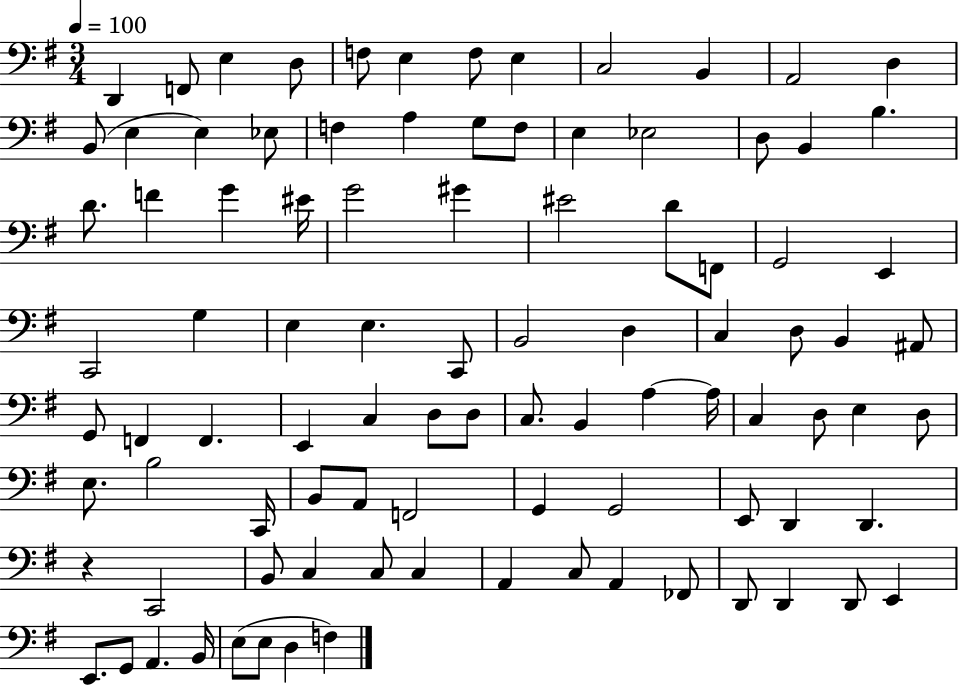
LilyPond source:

{
  \clef bass
  \numericTimeSignature
  \time 3/4
  \key g \major
  \tempo 4 = 100
  d,4 f,8 e4 d8 | f8 e4 f8 e4 | c2 b,4 | a,2 d4 | \break b,8( e4 e4) ees8 | f4 a4 g8 f8 | e4 ees2 | d8 b,4 b4. | \break d'8. f'4 g'4 eis'16 | g'2 gis'4 | eis'2 d'8 f,8 | g,2 e,4 | \break c,2 g4 | e4 e4. c,8 | b,2 d4 | c4 d8 b,4 ais,8 | \break g,8 f,4 f,4. | e,4 c4 d8 d8 | c8. b,4 a4~ a16 | c4 d8 e4 d8 | \break e8. b2 c,16 | b,8 a,8 f,2 | g,4 g,2 | e,8 d,4 d,4. | \break r4 c,2 | b,8 c4 c8 c4 | a,4 c8 a,4 fes,8 | d,8 d,4 d,8 e,4 | \break e,8. g,8 a,4. b,16 | e8( e8 d4 f4) | \bar "|."
}